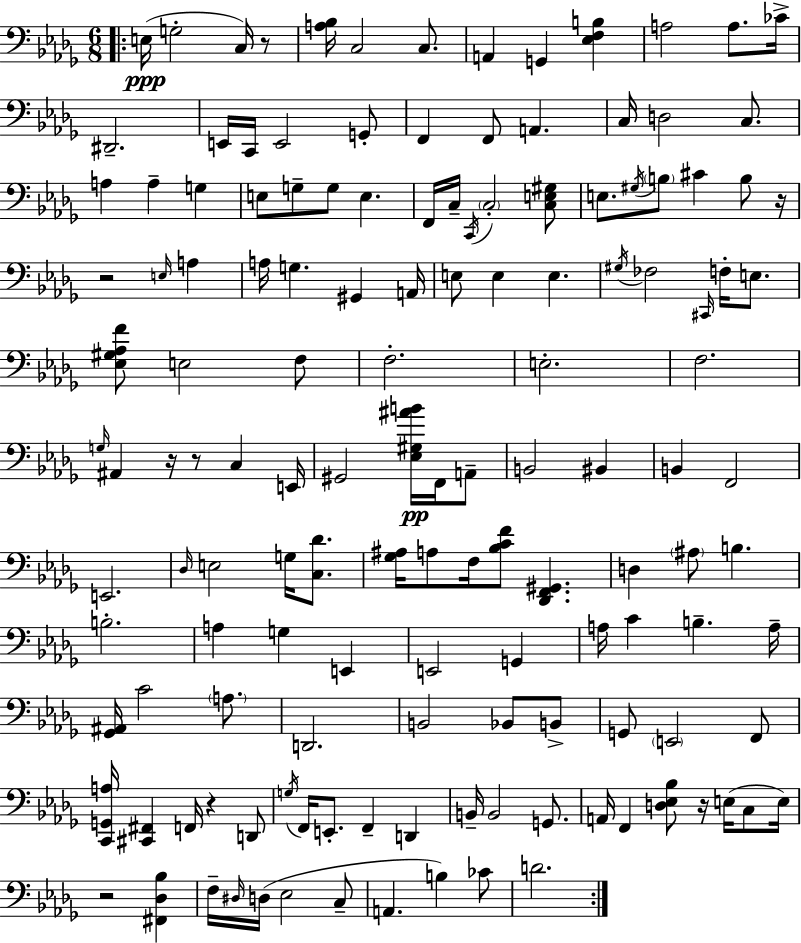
X:1
T:
M:6/8
L:1/8
K:Bbm clef=bass
|: (!ppp!=E,/2 .=G,4 C,/2) z | [=A,B,]/2 C,4 C,3/2 | =A,,2 =G,,2 [E,F,=B,]2 | =A,4 =A,3/2 !accent!_C/2 |
!tenuto!^D,,6 | =E,,/2 C,,/2 =E,,4 .=G,, | F,,2 F,, =A,,3 | C,/2 =D,4 C,3/2 |
=A,2 !tenuto!=A,2 =G,2 | =E, !tenuto!=G, =G, =E,3 | F,,/2 !tenuto!C,/2 {/C,,/2} .C,4 [C,=E,^G,] | =E,3/2 {/^G,/2} =B, ^C2 =B, z/2 |
z4 {=E,/2} =A,2 | =A,/2 =G,3 ^G,,2 =A,,/2 | =E, =E,2 =E,3 | {/^G,/2} _F,4 {^C,,/2} .=F,/2 =E,3/2 |
[E,^G,A,F] =E,4 F, | .F,6 | .=E,6 | F,6 |
{=G,/2} ^A,,2 z/2 z C,2 =E,,/2 | ^G,,4 !pp![E,^G,^A=B]/2 F,,/2 !tenuto!=A,, | =B,,4 ^B,,2 | =B,,2 F,,4 |
=E,,6 | {D,/2} =E,4 =G,/2 [C,D]3/2 | [G,^A,]/2 =A, F,/2 [B,CF] [D,,F,,^G,,]3 | =D,2 ^A, =B,3 |
.=B,6 | =A,2 =G,2 =E,,2 | =E,,4 =G,,2 | =A,/2 C2 !tenuto!=B,3 !tenuto!=A,/2 |
[G,,^A,,]/2 C4 =A,3/2 | =D,,6 | =B,,4 _B,, !accent!=B,, | =G,, =E,,4 F,, |
[C,,=G,,=A,]/2 [^C,,^F,,]2 =F,,/2 z2 =D,, | {/=G,/2} F,,/2 .=E,,3/2 !tenuto!F,,2 =D,,2 | !tenuto!=B,,/2 =B,,4 =G,,3/2 | =A,,/2 F,,2 [=D,E,B,] z/2 (=E,/2 C, =E,/2) |
z4 [^F,,D,B,]2 | !tenuto!F,/2 {^D,/2} (=D,/2 E,4 !tenuto!C, | =A,,3 =B,2) _C | =D6 :|